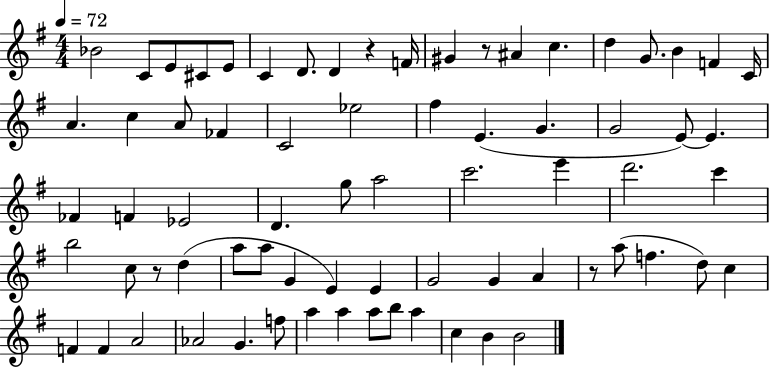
{
  \clef treble
  \numericTimeSignature
  \time 4/4
  \key g \major
  \tempo 4 = 72
  bes'2 c'8 e'8 cis'8 e'8 | c'4 d'8. d'4 r4 f'16 | gis'4 r8 ais'4 c''4. | d''4 g'8. b'4 f'4 c'16 | \break a'4. c''4 a'8 fes'4 | c'2 ees''2 | fis''4 e'4.( g'4. | g'2 e'8~) e'4. | \break fes'4 f'4 ees'2 | d'4. g''8 a''2 | c'''2. e'''4 | d'''2. c'''4 | \break b''2 c''8 r8 d''4( | a''8 a''8 g'4 e'4) e'4 | g'2 g'4 a'4 | r8 a''8( f''4. d''8) c''4 | \break f'4 f'4 a'2 | aes'2 g'4. f''8 | a''4 a''4 a''8 b''8 a''4 | c''4 b'4 b'2 | \break \bar "|."
}